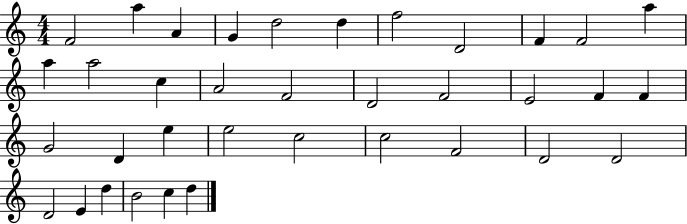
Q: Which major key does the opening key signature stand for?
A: C major